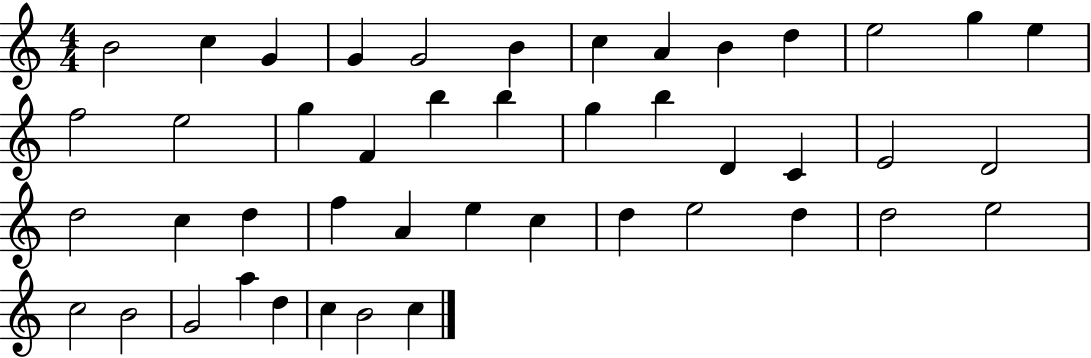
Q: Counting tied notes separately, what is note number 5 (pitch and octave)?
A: G4